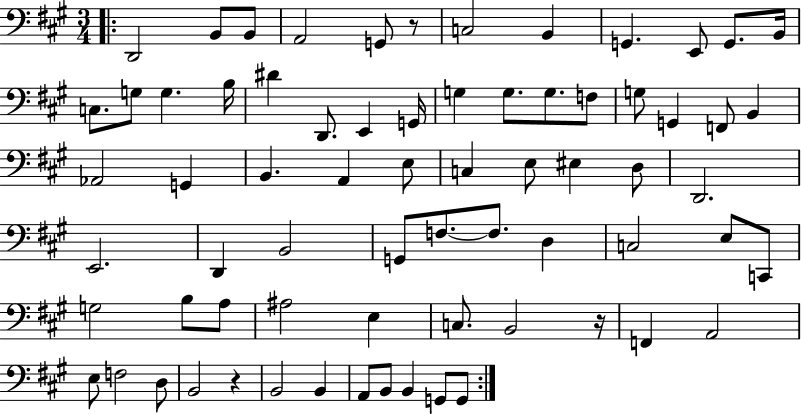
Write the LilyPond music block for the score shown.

{
  \clef bass
  \numericTimeSignature
  \time 3/4
  \key a \major
  \repeat volta 2 { \bar ".|:" d,2 b,8 b,8 | a,2 g,8 r8 | c2 b,4 | g,4. e,8 g,8. b,16 | \break c8. g8 g4. b16 | dis'4 d,8. e,4 g,16 | g4 g8. g8. f8 | g8 g,4 f,8 b,4 | \break aes,2 g,4 | b,4. a,4 e8 | c4 e8 eis4 d8 | d,2. | \break e,2. | d,4 b,2 | g,8 f8.~ f8. d4 | c2 e8 c,8 | \break g2 b8 a8 | ais2 e4 | c8. b,2 r16 | f,4 a,2 | \break e8 f2 d8 | b,2 r4 | b,2 b,4 | a,8 b,8 b,4 g,8 g,8 | \break }
}